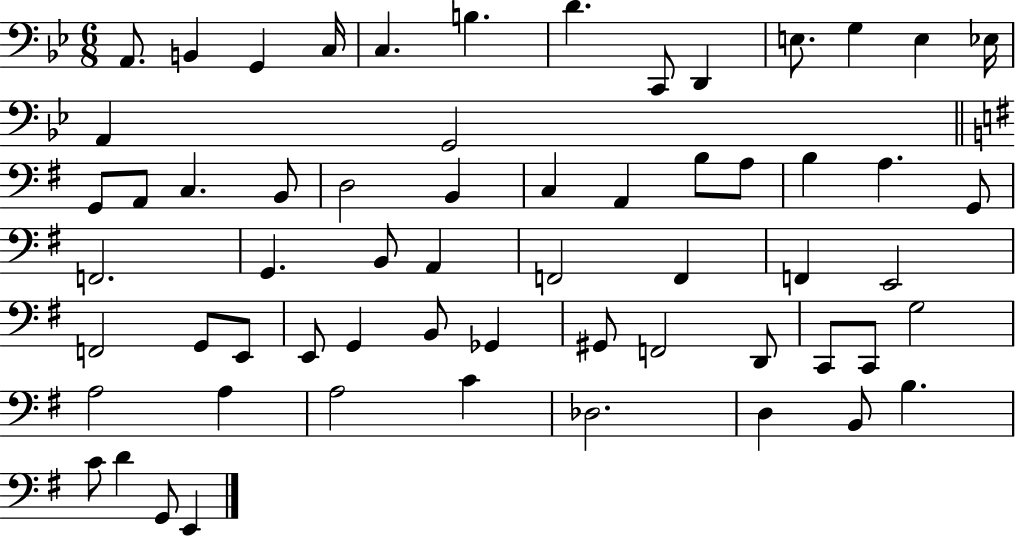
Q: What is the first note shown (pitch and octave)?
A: A2